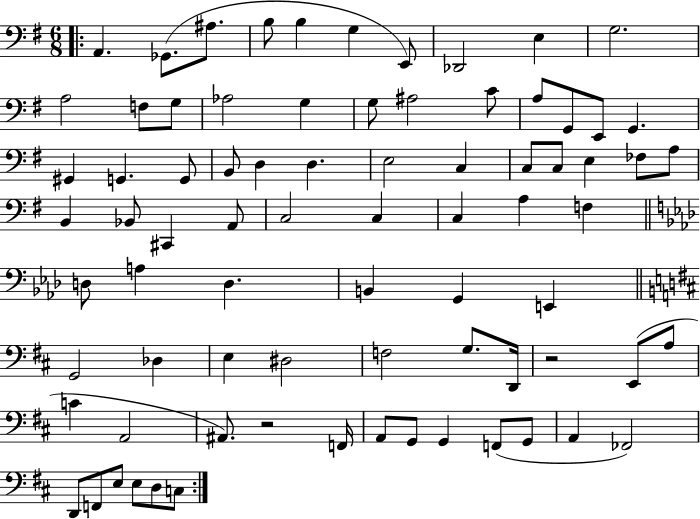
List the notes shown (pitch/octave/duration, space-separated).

A2/q. Gb2/e. A#3/e. B3/e B3/q G3/q E2/e Db2/h E3/q G3/h. A3/h F3/e G3/e Ab3/h G3/q G3/e A#3/h C4/e A3/e G2/e E2/e G2/q. G#2/q G2/q. G2/e B2/e D3/q D3/q. E3/h C3/q C3/e C3/e E3/q Fb3/e A3/e B2/q Bb2/e C#2/q A2/e C3/h C3/q C3/q A3/q F3/q D3/e A3/q D3/q. B2/q G2/q E2/q G2/h Db3/q E3/q D#3/h F3/h G3/e. D2/s R/h E2/e A3/e C4/q A2/h A#2/e. R/h F2/s A2/e G2/e G2/q F2/e G2/e A2/q Fb2/h D2/e F2/e E3/e E3/e D3/e C3/e